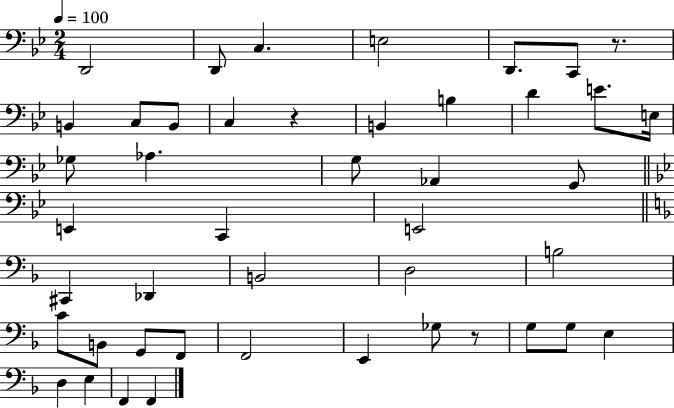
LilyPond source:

{
  \clef bass
  \numericTimeSignature
  \time 2/4
  \key bes \major
  \tempo 4 = 100
  d,2 | d,8 c4. | e2 | d,8. c,8 r8. | \break b,4 c8 b,8 | c4 r4 | b,4 b4 | d'4 e'8. e16 | \break ges8 aes4. | g8 aes,4 g,8 | \bar "||" \break \key bes \major e,4 c,4 | e,2 | \bar "||" \break \key d \minor cis,4 des,4 | b,2 | d2 | b2 | \break c'8 b,8 g,8 f,8 | f,2 | e,4 ges8 r8 | g8 g8 e4 | \break d4 e4 | f,4 f,4 | \bar "|."
}